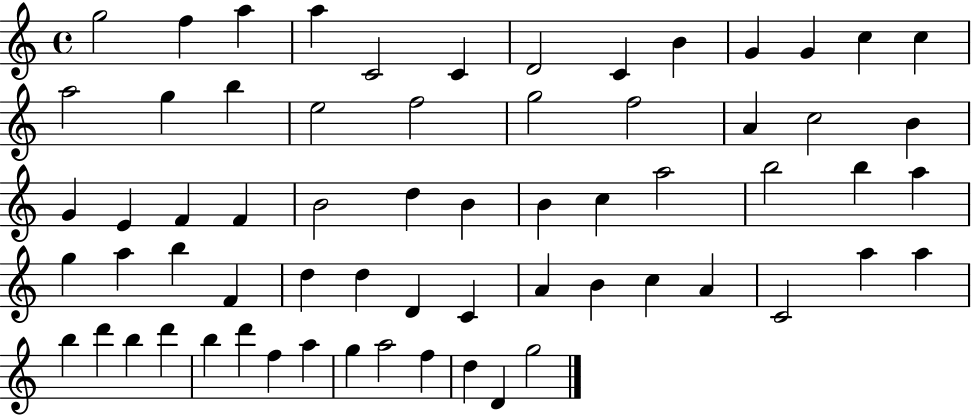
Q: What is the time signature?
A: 4/4